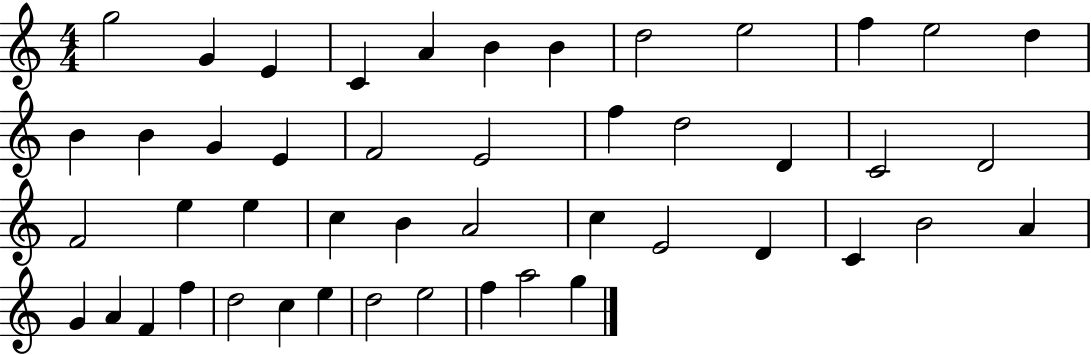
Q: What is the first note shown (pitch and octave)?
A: G5